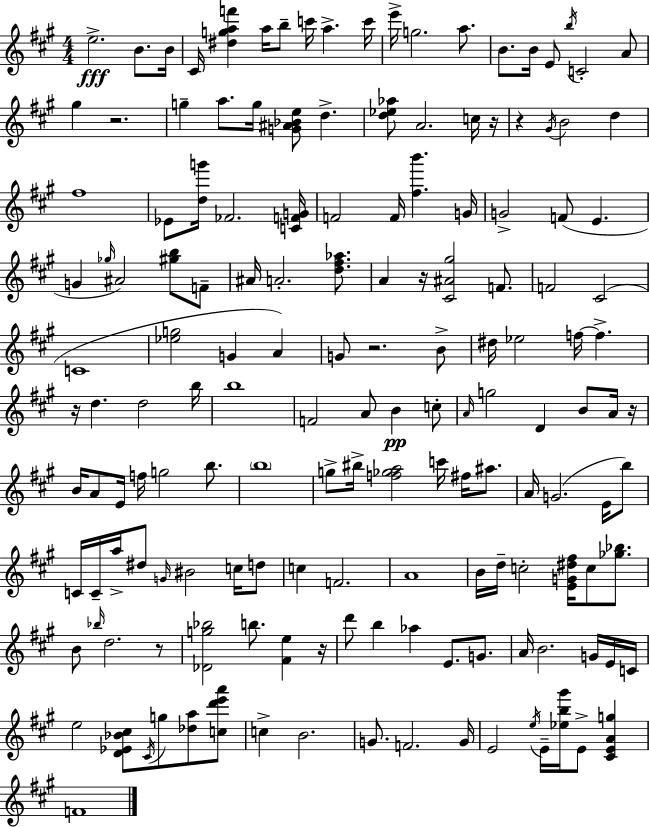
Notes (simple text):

E5/h. B4/e. B4/s C#4/s [D#5,G5,A5,F6]/q A5/s B5/e C6/s A5/q. C6/s E6/s G5/h. A5/e. B4/e. B4/s E4/e {B5/s} C4/h A4/e G#5/q R/h. G5/q A5/e. G5/s [G4,A#4,Bb4,E5]/e D5/q. [D5,Eb5,Ab5]/e A4/h. C5/s R/s R/q {G#4/s} B4/h D5/q F#5/w Eb4/e [D5,G6]/s Fb4/h. [C4,F4,G4]/s F4/h F4/s [F#5,B6]/q. G4/s G4/h F4/e E4/q. G4/q {Gb5/s} A#4/h [G#5,B5]/e F4/e A#4/s A4/h. [D5,F#5,Ab5]/e. A4/q R/s [C#4,A#4,G#5]/h F4/e. F4/h C#4/h C4/w [Eb5,G5]/h G4/q A4/q G4/e R/h. B4/e D#5/s Eb5/h F5/s F5/q. R/s D5/q. D5/h B5/s B5/w F4/h A4/e B4/q C5/e {A4/s} G5/h D4/q B4/e A4/s R/s B4/s A4/e E4/s F5/s G5/h B5/e. B5/w G5/e B#5/s [F5,Gb5,A5]/h C6/s F#5/s A#5/e. A4/s G4/h. E4/s B5/e C4/s C4/s A5/s D#5/e {G4/s} B#4/h C5/s D5/e C5/q F4/h. A4/w B4/s D5/s C5/h [E4,G4,D#5,F#5]/s C5/e [Gb5,Bb5]/e. B4/e {Bb5/s} D5/h. R/e [Db4,G5,Bb5]/h B5/e. [F#4,E5]/q R/s D6/e B5/q Ab5/q E4/e. G4/e. A4/s B4/h. G4/s E4/s C4/s E5/h [D4,Eb4,Bb4,C#5]/e {C#4/s} G5/e [Db5,A5]/e [C5,D6,E6,A6]/e C5/q B4/h. G4/e. F4/h. G4/s E4/h {E5/s} E4/s [Eb5,B5,G#6]/s E4/e [C#4,E4,A4,G5]/q F4/w